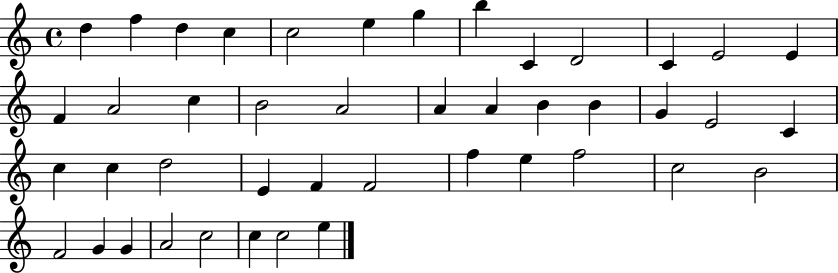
D5/q F5/q D5/q C5/q C5/h E5/q G5/q B5/q C4/q D4/h C4/q E4/h E4/q F4/q A4/h C5/q B4/h A4/h A4/q A4/q B4/q B4/q G4/q E4/h C4/q C5/q C5/q D5/h E4/q F4/q F4/h F5/q E5/q F5/h C5/h B4/h F4/h G4/q G4/q A4/h C5/h C5/q C5/h E5/q